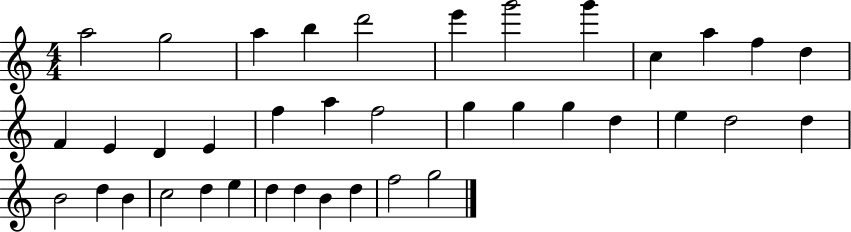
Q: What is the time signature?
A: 4/4